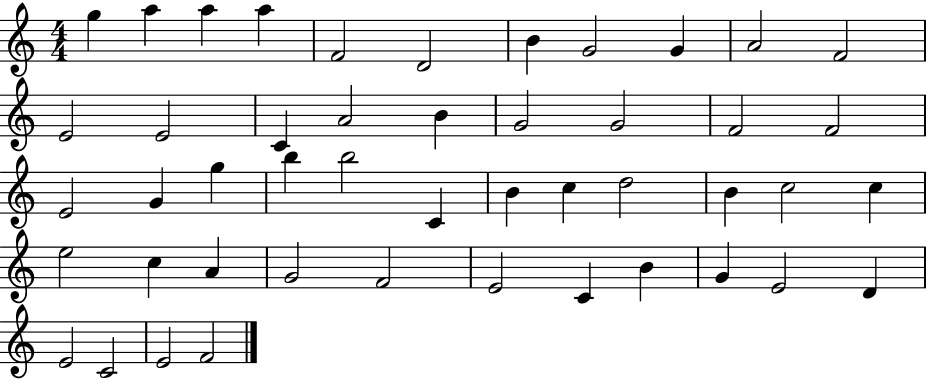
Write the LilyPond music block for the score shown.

{
  \clef treble
  \numericTimeSignature
  \time 4/4
  \key c \major
  g''4 a''4 a''4 a''4 | f'2 d'2 | b'4 g'2 g'4 | a'2 f'2 | \break e'2 e'2 | c'4 a'2 b'4 | g'2 g'2 | f'2 f'2 | \break e'2 g'4 g''4 | b''4 b''2 c'4 | b'4 c''4 d''2 | b'4 c''2 c''4 | \break e''2 c''4 a'4 | g'2 f'2 | e'2 c'4 b'4 | g'4 e'2 d'4 | \break e'2 c'2 | e'2 f'2 | \bar "|."
}